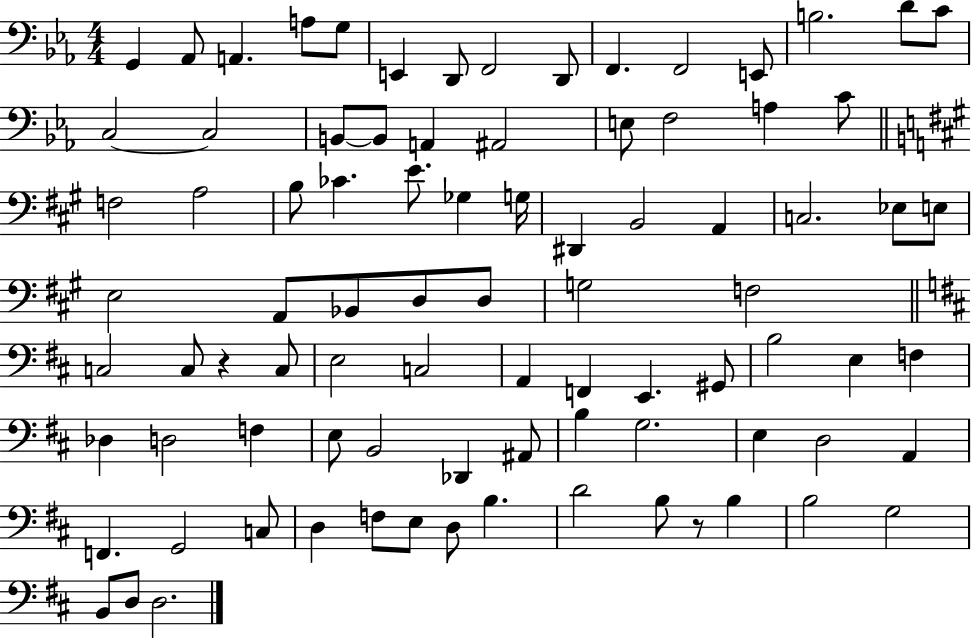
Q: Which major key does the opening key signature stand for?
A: Eb major